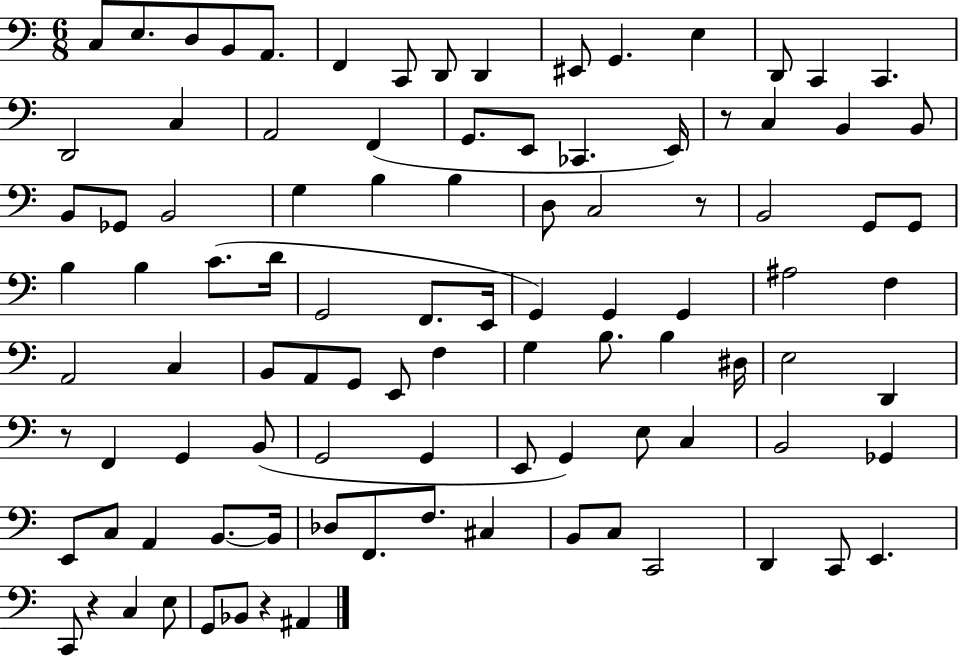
C3/e E3/e. D3/e B2/e A2/e. F2/q C2/e D2/e D2/q E#2/e G2/q. E3/q D2/e C2/q C2/q. D2/h C3/q A2/h F2/q G2/e. E2/e Cb2/q. E2/s R/e C3/q B2/q B2/e B2/e Gb2/e B2/h G3/q B3/q B3/q D3/e C3/h R/e B2/h G2/e G2/e B3/q B3/q C4/e. D4/s G2/h F2/e. E2/s G2/q G2/q G2/q A#3/h F3/q A2/h C3/q B2/e A2/e G2/e E2/e F3/q G3/q B3/e. B3/q D#3/s E3/h D2/q R/e F2/q G2/q B2/e G2/h G2/q E2/e G2/q E3/e C3/q B2/h Gb2/q E2/e C3/e A2/q B2/e. B2/s Db3/e F2/e. F3/e. C#3/q B2/e C3/e C2/h D2/q C2/e E2/q. C2/e R/q C3/q E3/e G2/e Bb2/e R/q A#2/q